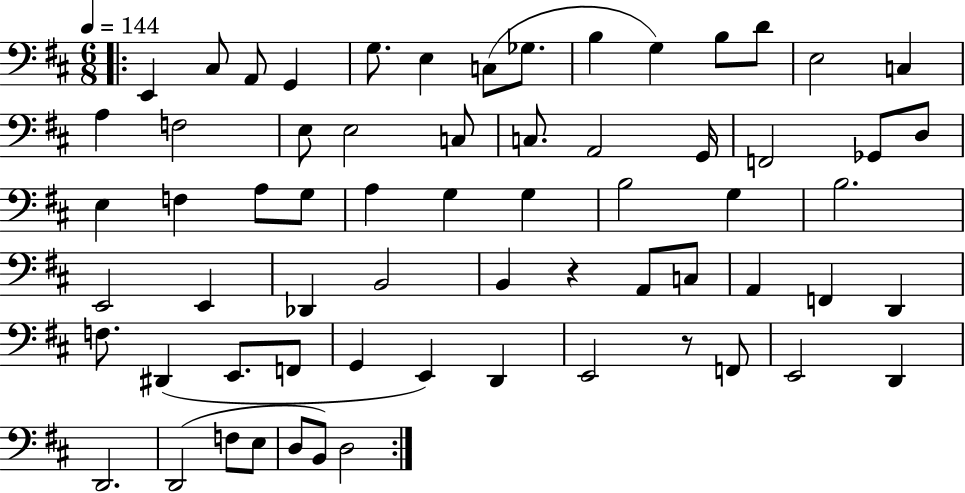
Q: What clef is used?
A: bass